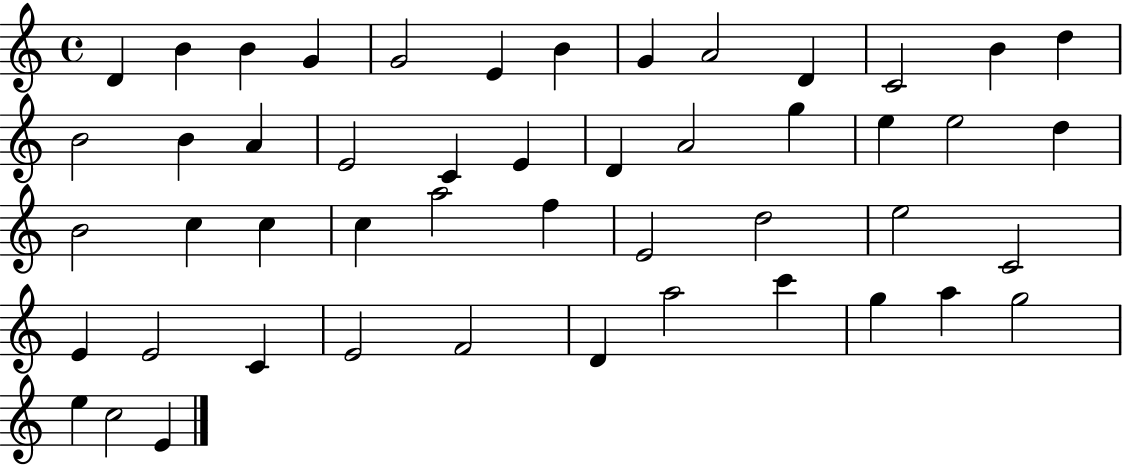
X:1
T:
M:C
L:1/8
K:C
D2 B2 B2 G2 | G4 E2 B2 | G2 A4 D2 | C4 B2 d2 |
B4 B2 A2 | E4 C2 E2 | D2 A4 g2 | e2 e4 d2 |
B4 c2 c2 | c2 a4 f2 | E4 d4 | e4 C4 |
E2 E4 C2 | E4 F4 | D2 a4 c'2 | g2 a2 g4 |
e2 c4 E2 |]